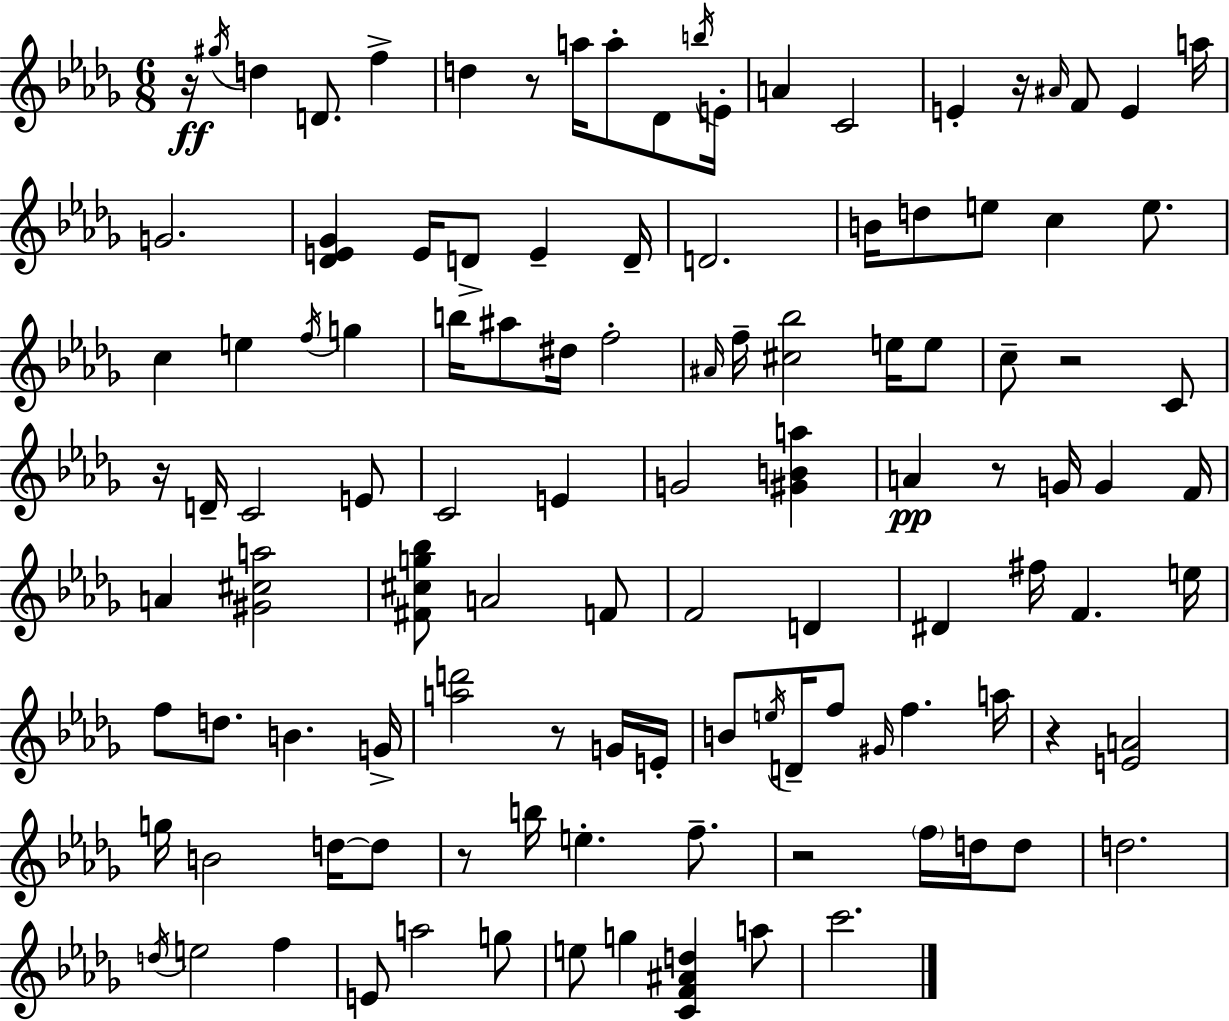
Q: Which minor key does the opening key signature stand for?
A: Bb minor